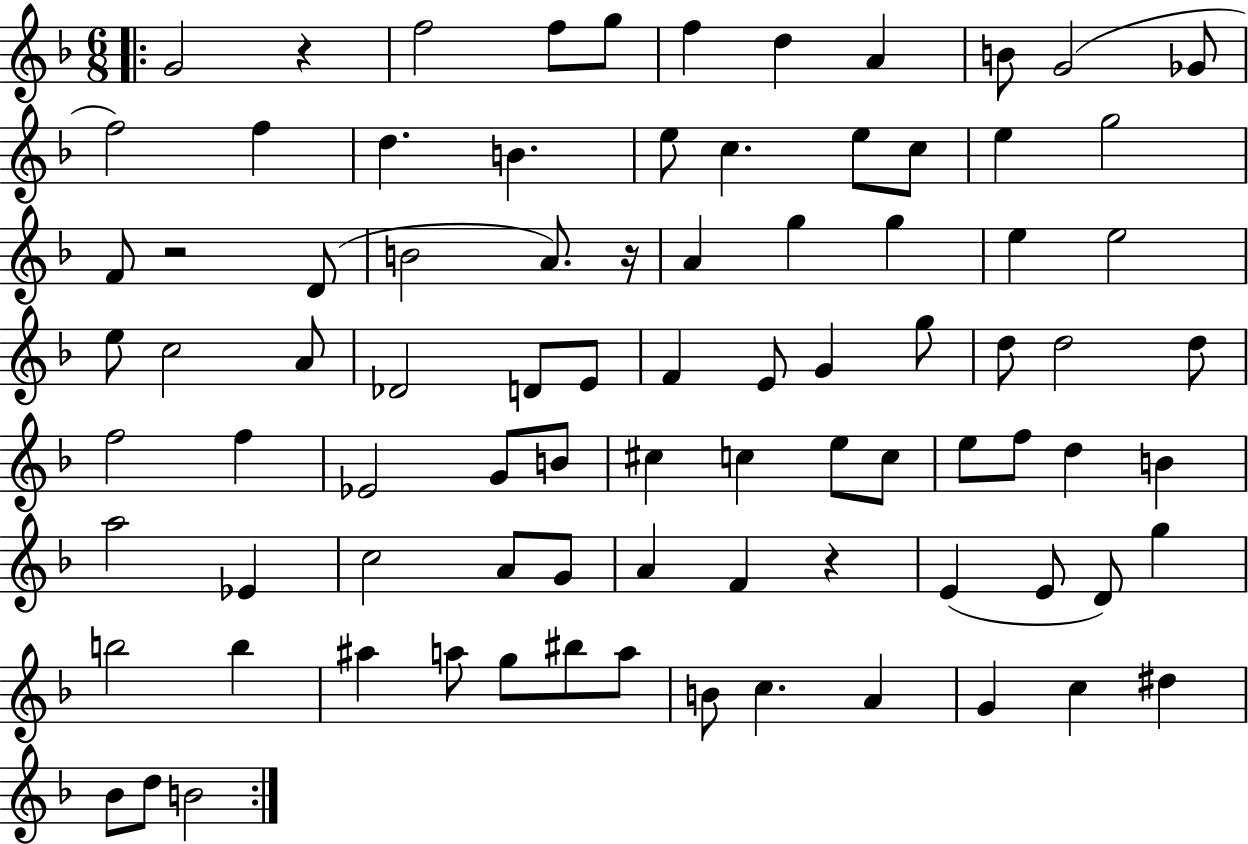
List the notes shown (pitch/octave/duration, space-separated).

G4/h R/q F5/h F5/e G5/e F5/q D5/q A4/q B4/e G4/h Gb4/e F5/h F5/q D5/q. B4/q. E5/e C5/q. E5/e C5/e E5/q G5/h F4/e R/h D4/e B4/h A4/e. R/s A4/q G5/q G5/q E5/q E5/h E5/e C5/h A4/e Db4/h D4/e E4/e F4/q E4/e G4/q G5/e D5/e D5/h D5/e F5/h F5/q Eb4/h G4/e B4/e C#5/q C5/q E5/e C5/e E5/e F5/e D5/q B4/q A5/h Eb4/q C5/h A4/e G4/e A4/q F4/q R/q E4/q E4/e D4/e G5/q B5/h B5/q A#5/q A5/e G5/e B#5/e A5/e B4/e C5/q. A4/q G4/q C5/q D#5/q Bb4/e D5/e B4/h